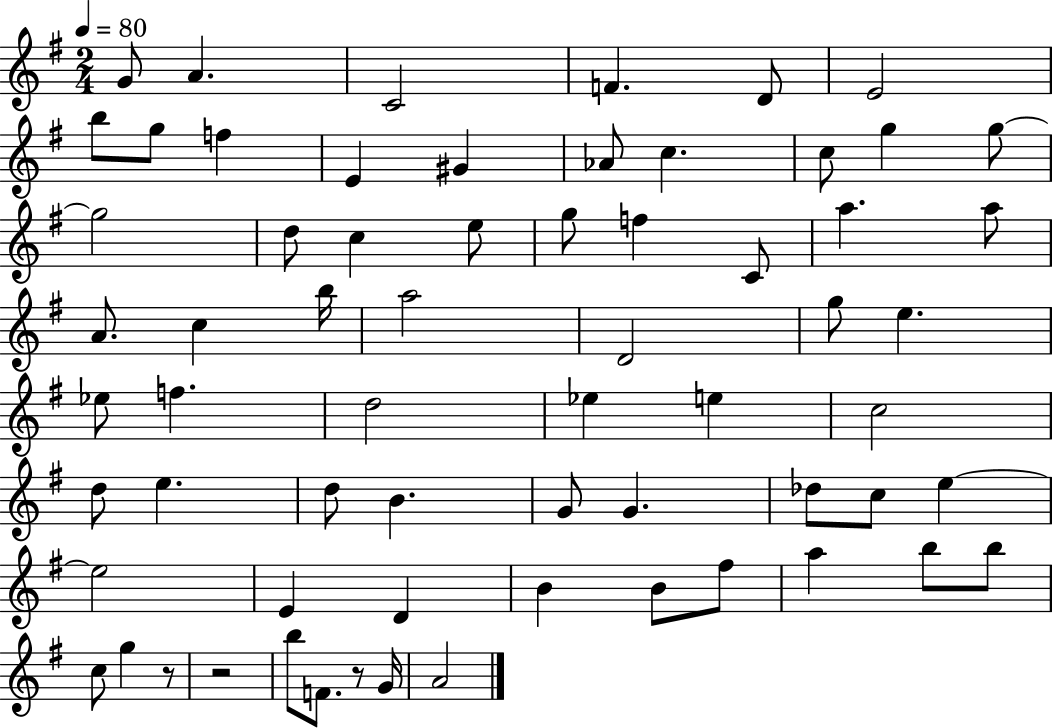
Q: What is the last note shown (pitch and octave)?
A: A4